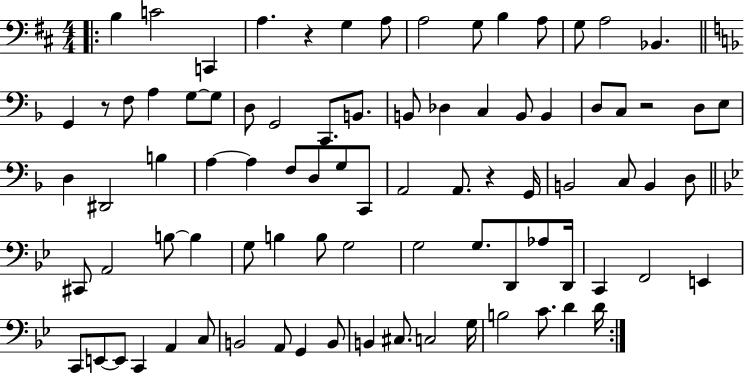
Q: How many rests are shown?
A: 4